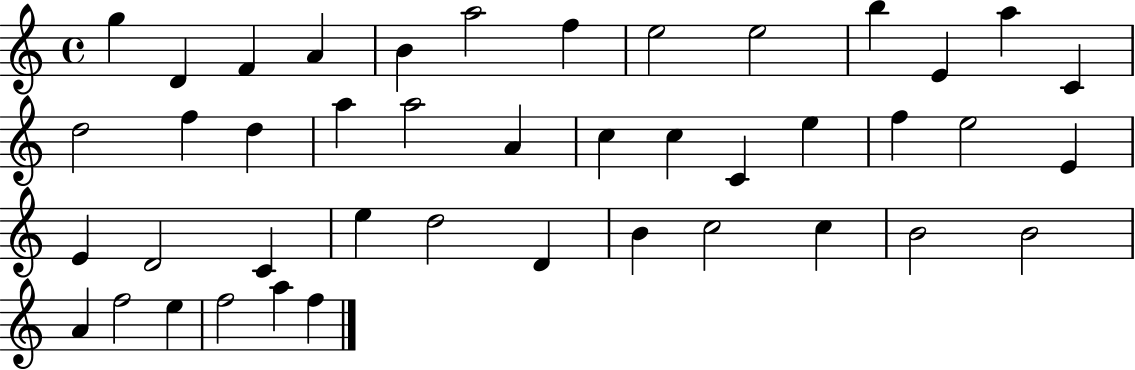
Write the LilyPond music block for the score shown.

{
  \clef treble
  \time 4/4
  \defaultTimeSignature
  \key c \major
  g''4 d'4 f'4 a'4 | b'4 a''2 f''4 | e''2 e''2 | b''4 e'4 a''4 c'4 | \break d''2 f''4 d''4 | a''4 a''2 a'4 | c''4 c''4 c'4 e''4 | f''4 e''2 e'4 | \break e'4 d'2 c'4 | e''4 d''2 d'4 | b'4 c''2 c''4 | b'2 b'2 | \break a'4 f''2 e''4 | f''2 a''4 f''4 | \bar "|."
}